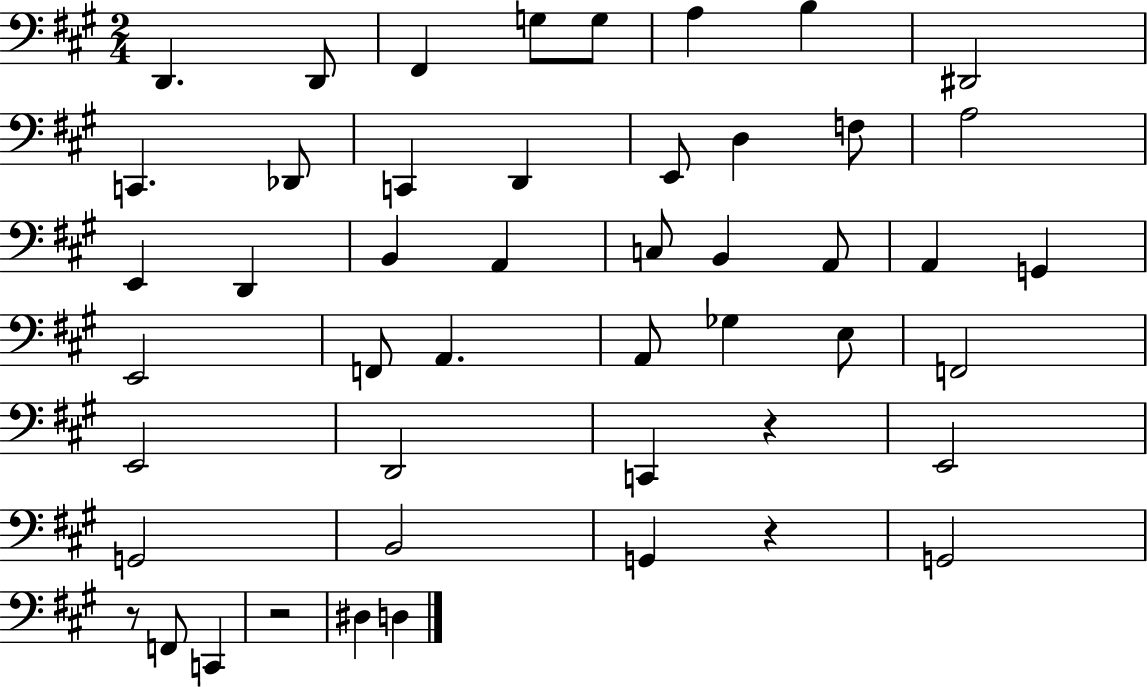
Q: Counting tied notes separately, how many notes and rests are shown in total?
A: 48